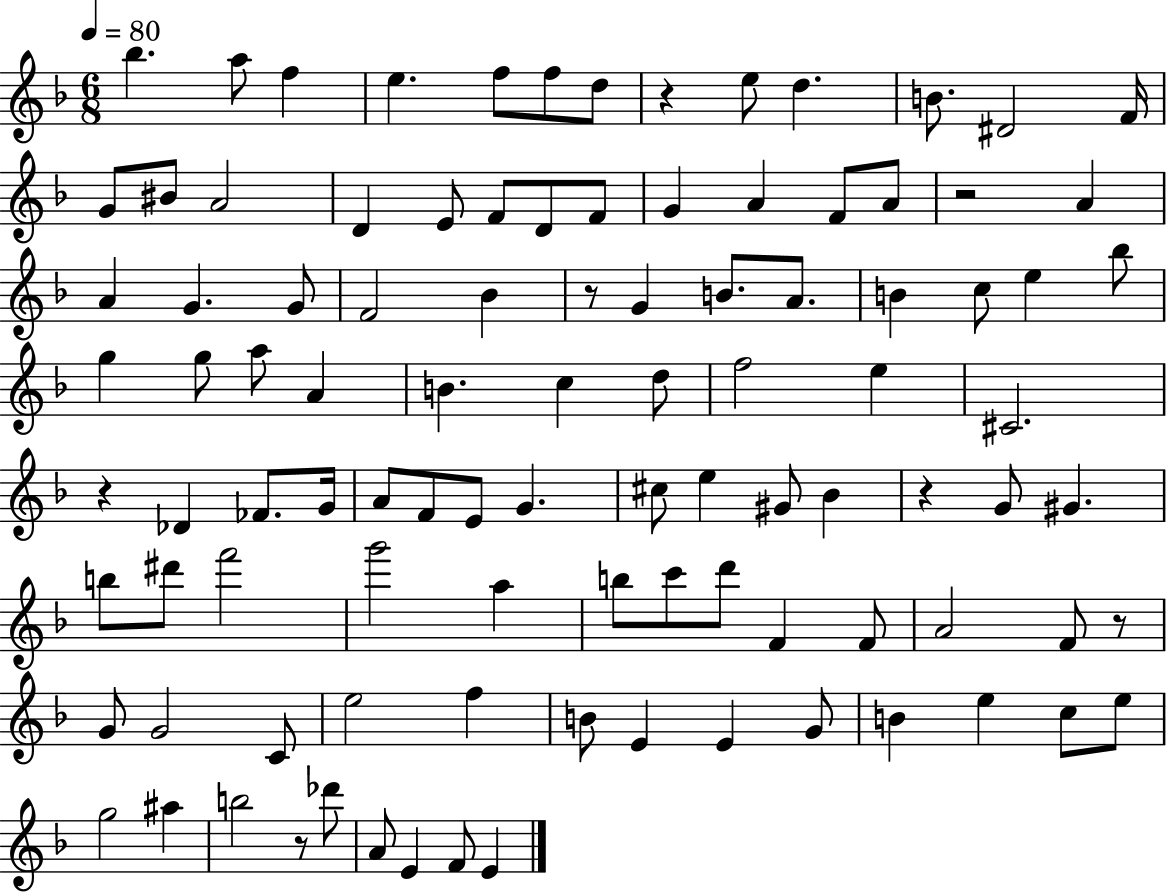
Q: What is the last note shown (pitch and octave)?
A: E4